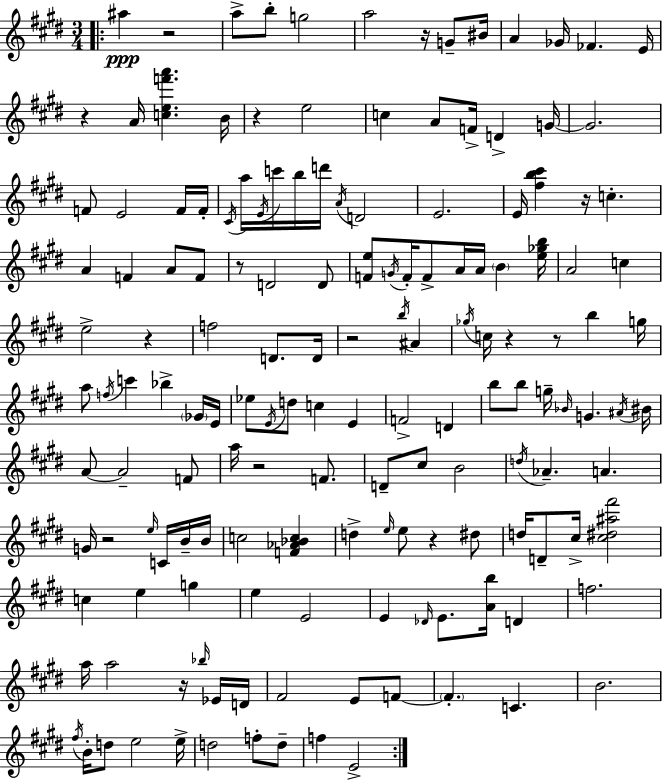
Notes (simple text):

A#5/q R/h A5/e B5/e G5/h A5/h R/s G4/e B#4/s A4/q Gb4/s Fb4/q. E4/s R/q A4/s [C5,E5,F6,A6]/q. B4/s R/q E5/h C5/q A4/e F4/s D4/q G4/s G4/h. F4/e E4/h F4/s F4/s {C#4/s} A5/s {E4/s} C6/s B5/s D6/s {A4/s} D4/h E4/h. E4/s [F#5,B5,C#6]/q R/s C5/q. A4/q F4/q A4/e F4/e R/e D4/h D4/e [F4,E5]/e {G4/s} F4/s F4/e A4/s A4/s B4/q [E5,Gb5,B5]/s A4/h C5/q E5/h R/q F5/h D4/e. D4/s R/h {B5/s} A#4/q {Gb5/s} C5/s R/q R/e B5/q G5/s A5/e {F5/s} C6/q Bb5/q Gb4/s E4/s Eb5/e {E4/s} D5/e C5/q E4/q F4/h D4/q B5/e B5/e G5/s {Bb4/s} G4/q. {A#4/s} B#4/s A4/e A4/h F4/e A5/s R/h F4/e. D4/e C#5/e B4/h {D5/s} Ab4/q. A4/q. G4/s R/h {E5/s} C4/s B4/s B4/s C5/h [F4,Ab4,Bb4,C5]/q D5/q {E5/s} E5/e R/q D#5/e D5/s D4/e C#5/s [C#5,D#5,A#5,F#6]/h C5/q E5/q G5/q E5/q E4/h E4/q {Db4/s} E4/e. [A4,B5]/s D4/q F5/h. A5/s A5/h R/s {Bb5/s} Eb4/s D4/s F#4/h E4/e F4/e F4/q. C4/q. B4/h. {F#5/s} B4/s D5/e E5/h E5/s D5/h F5/e D5/e F5/q E4/h